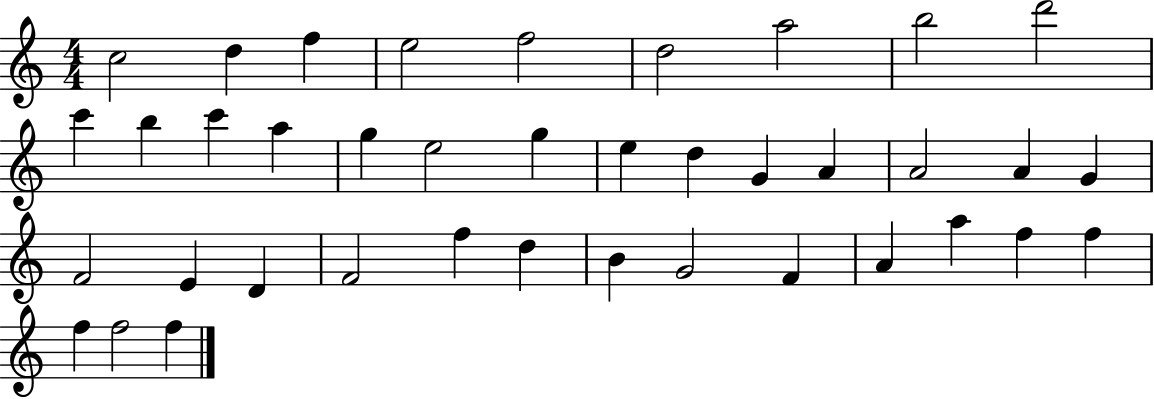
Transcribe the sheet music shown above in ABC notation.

X:1
T:
M:4/4
L:1/8
K:C
c4 d2 f2 | e4 f4 | d4 a4 | b4 d'4 |
c'2 b2 c'2 a2 | g2 e4 g2 | e2 d2 G2 A2 | A4 A2 G2 |
F4 E2 D2 | F4 f2 d2 | B2 G4 F2 | A2 a2 f2 f2 |
f2 f4 f2 |]